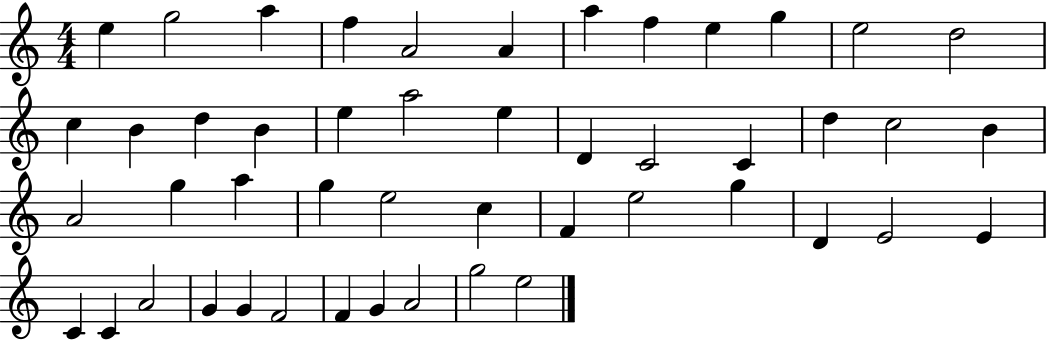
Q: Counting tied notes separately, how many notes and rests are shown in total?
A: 48